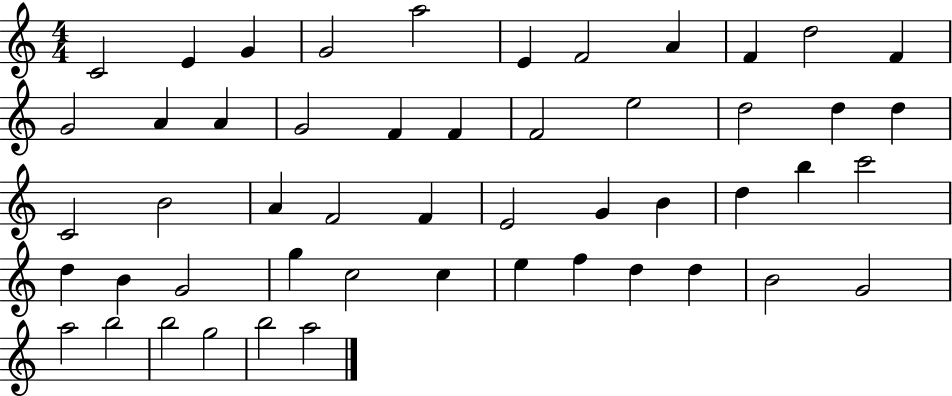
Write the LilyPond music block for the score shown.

{
  \clef treble
  \numericTimeSignature
  \time 4/4
  \key c \major
  c'2 e'4 g'4 | g'2 a''2 | e'4 f'2 a'4 | f'4 d''2 f'4 | \break g'2 a'4 a'4 | g'2 f'4 f'4 | f'2 e''2 | d''2 d''4 d''4 | \break c'2 b'2 | a'4 f'2 f'4 | e'2 g'4 b'4 | d''4 b''4 c'''2 | \break d''4 b'4 g'2 | g''4 c''2 c''4 | e''4 f''4 d''4 d''4 | b'2 g'2 | \break a''2 b''2 | b''2 g''2 | b''2 a''2 | \bar "|."
}